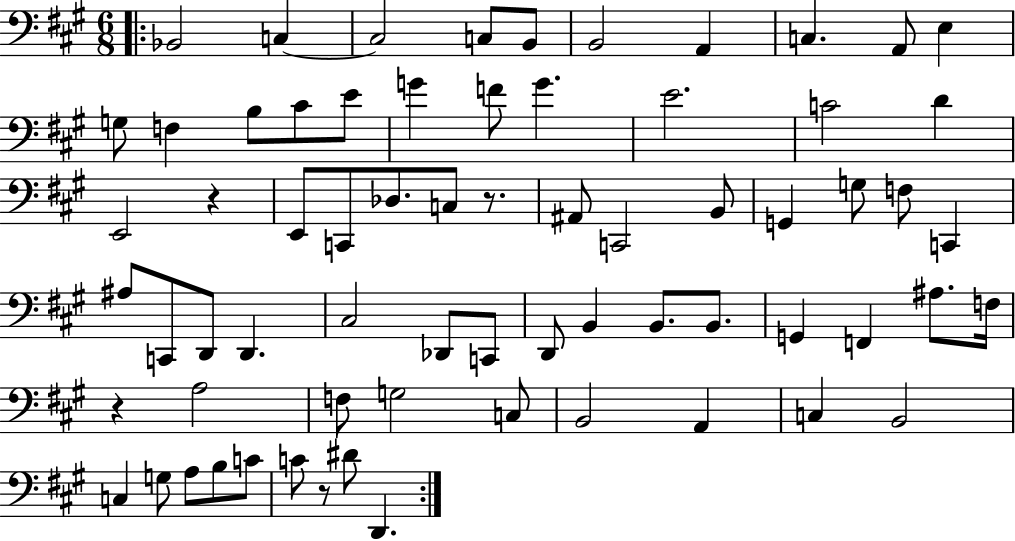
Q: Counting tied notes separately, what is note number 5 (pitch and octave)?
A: B2